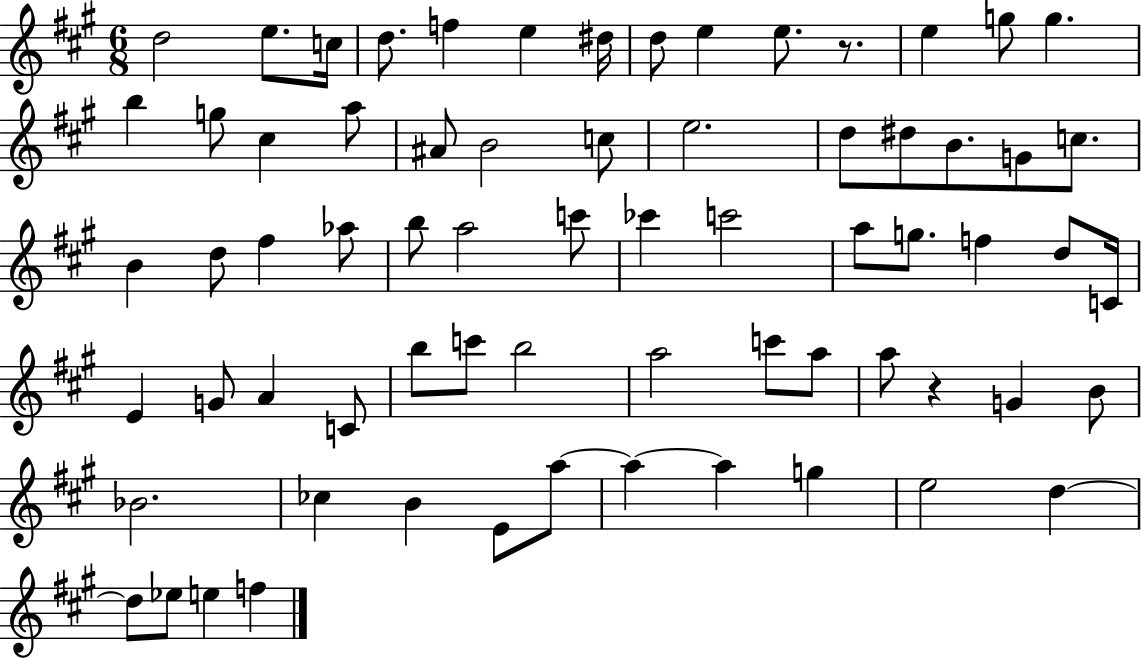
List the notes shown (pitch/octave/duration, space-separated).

D5/h E5/e. C5/s D5/e. F5/q E5/q D#5/s D5/e E5/q E5/e. R/e. E5/q G5/e G5/q. B5/q G5/e C#5/q A5/e A#4/e B4/h C5/e E5/h. D5/e D#5/e B4/e. G4/e C5/e. B4/q D5/e F#5/q Ab5/e B5/e A5/h C6/e Cb6/q C6/h A5/e G5/e. F5/q D5/e C4/s E4/q G4/e A4/q C4/e B5/e C6/e B5/h A5/h C6/e A5/e A5/e R/q G4/q B4/e Bb4/h. Cb5/q B4/q E4/e A5/e A5/q A5/q G5/q E5/h D5/q D5/e Eb5/e E5/q F5/q